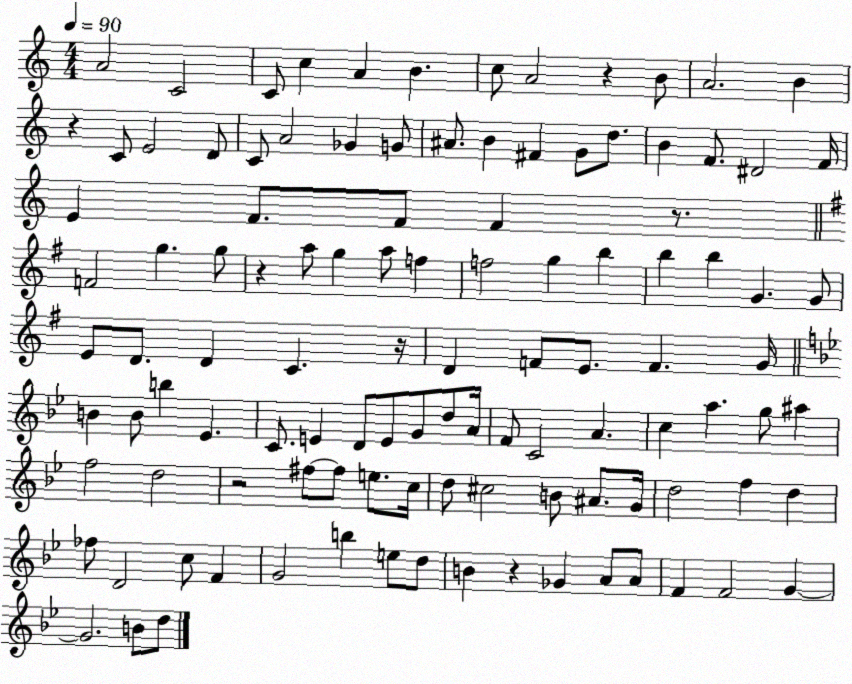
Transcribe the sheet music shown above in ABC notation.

X:1
T:
M:4/4
L:1/8
Q:1/4=90
K:C
A4 C4 | C c2 A2 B3 | c A4 z2 B | A6 B2 |
z2 C E4 D | C A4 _G2 =G | ^A3/2 B2 ^F2 G d3/2 | B2 F3/2 ^D4 F/2 |
E2 F3/2 F F2 z3/2 ||
K:Em
=F4 g3 g | z2 a g2 a =f2 | =f4 g2 b2 | b2 b2 G3 G |
E D3/2 D2 C3 z/2 | D2 =F E3/2 =F3 G/2 ||
K:Gm
=B2 =B =b2 E3 | C3/2 =E2 D =E G d A/2 | F C4 A3 | c2 a3 g ^a2 |
f4 d4 | z4 ^f- ^f =e3/2 c/2 | d ^c4 =B ^A3/2 G/2 | d4 f2 d2 |
_f D4 c =F2 | G4 =b2 =e d | =B2 z2 _G2 A A | F2 F4 G2- |
G6 =B d |]